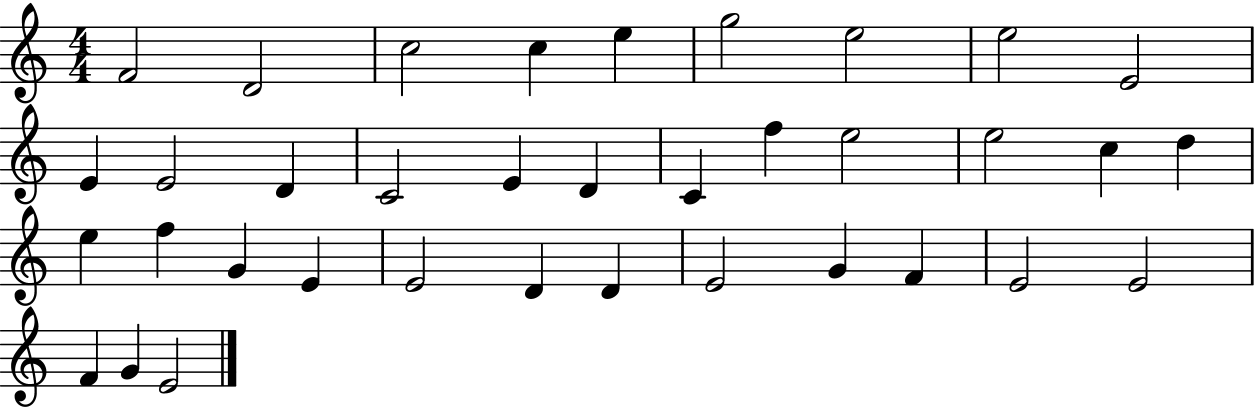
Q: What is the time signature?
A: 4/4